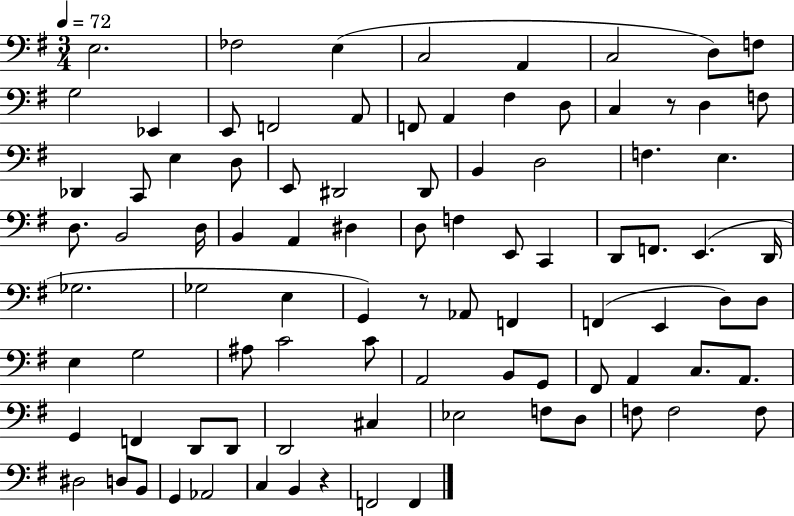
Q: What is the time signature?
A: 3/4